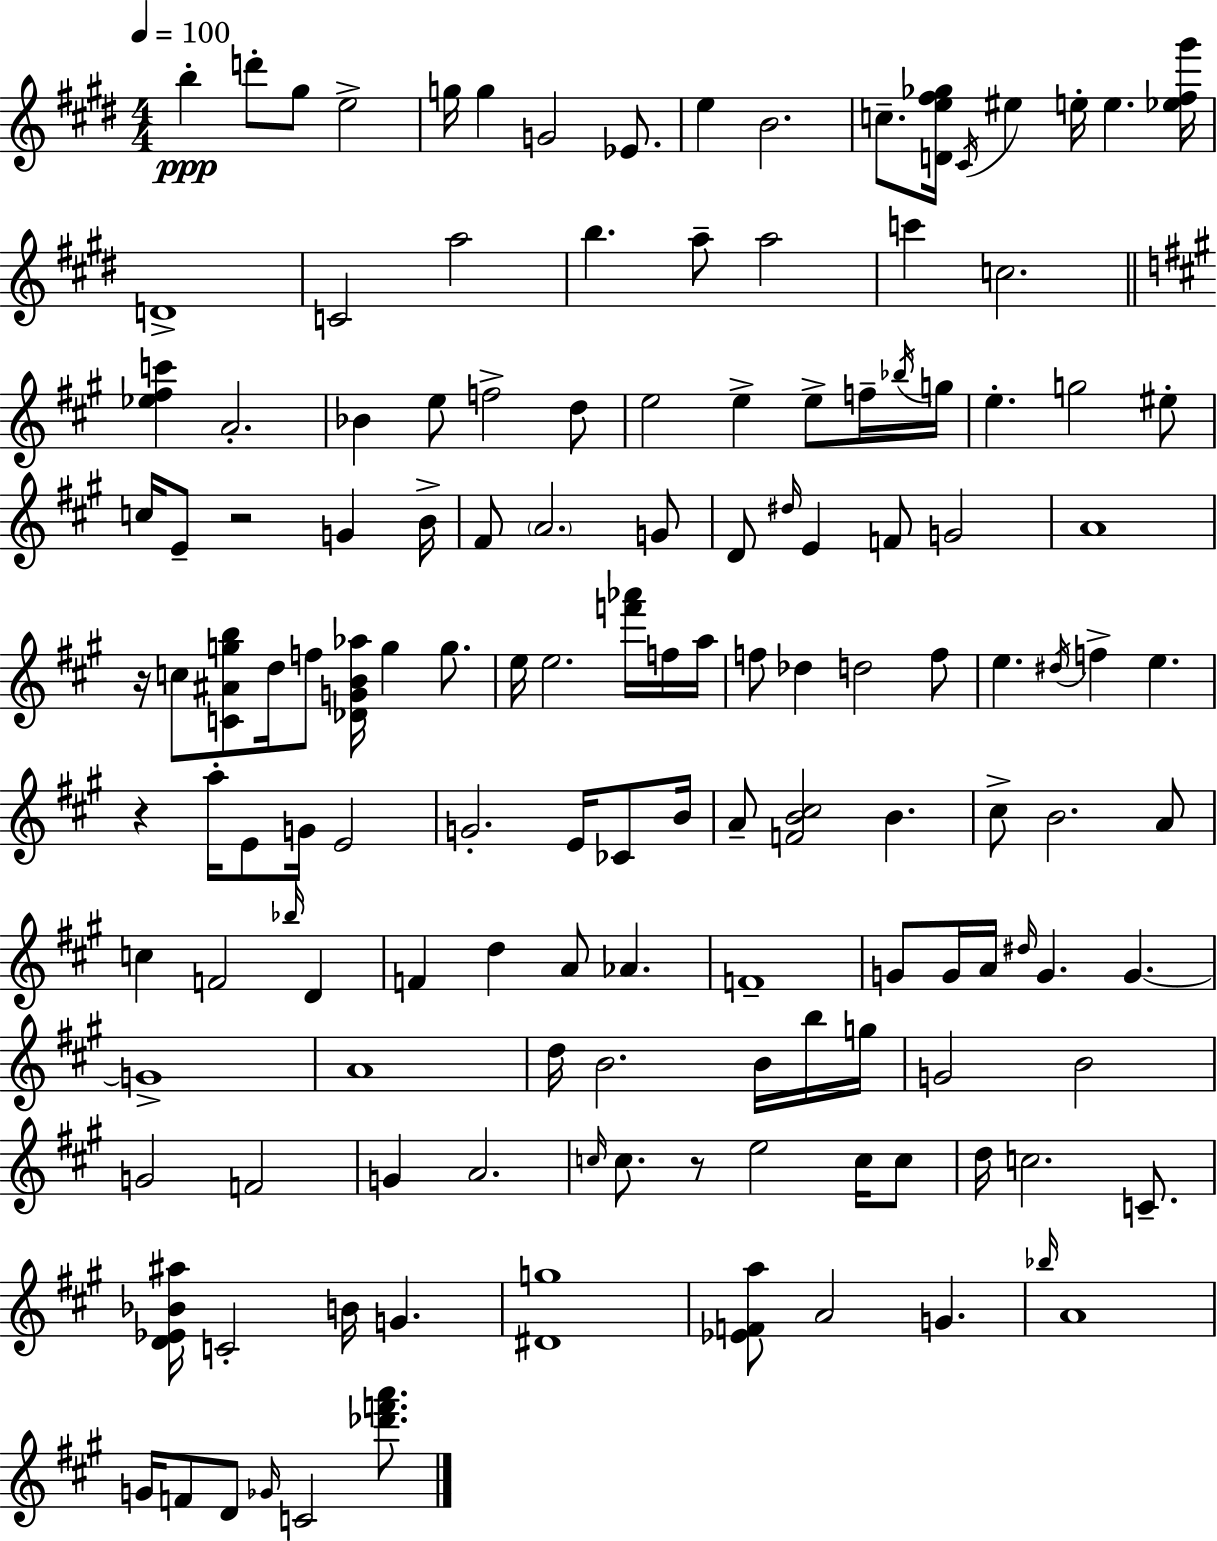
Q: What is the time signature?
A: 4/4